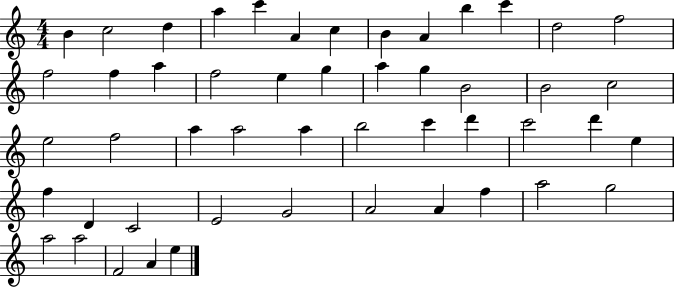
{
  \clef treble
  \numericTimeSignature
  \time 4/4
  \key c \major
  b'4 c''2 d''4 | a''4 c'''4 a'4 c''4 | b'4 a'4 b''4 c'''4 | d''2 f''2 | \break f''2 f''4 a''4 | f''2 e''4 g''4 | a''4 g''4 b'2 | b'2 c''2 | \break e''2 f''2 | a''4 a''2 a''4 | b''2 c'''4 d'''4 | c'''2 d'''4 e''4 | \break f''4 d'4 c'2 | e'2 g'2 | a'2 a'4 f''4 | a''2 g''2 | \break a''2 a''2 | f'2 a'4 e''4 | \bar "|."
}